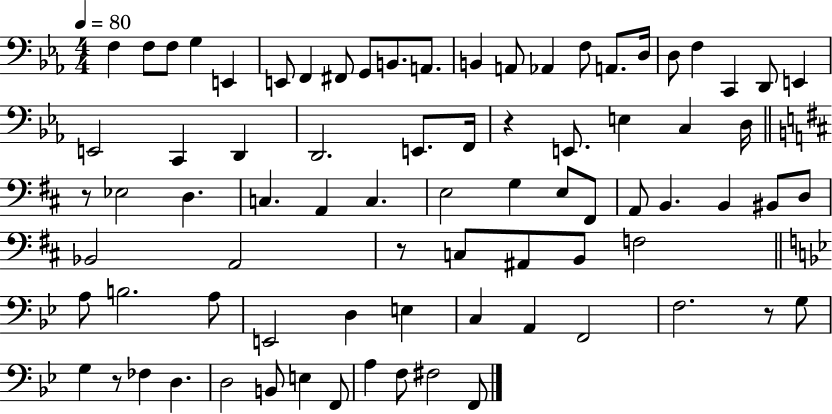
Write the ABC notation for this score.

X:1
T:
M:4/4
L:1/8
Q:1/4=80
K:Eb clef=bass
F,2 F, F, G,2 =E,,2 | =E,, F,,2 ^F,, G,, =B,,3/2 =A,,3/2 | =B,,2 =A,, _A,,2 F, =A,,3/2 D,/2 | D, F,2 C,,2 D,, =E,,2 |
=E,,4 C,,2 D,,2 | D,,6 =E,,3/2 F,,/2 | z2 =E,,3/2 =E,2 C,2 D,/2 ||
K:Bm clef=bass
z _E,4 D,3 | =C,3 A,,2 =C,3 | E,4 G,2 E, F,, | A,, B,,3 B,,2 ^B,, D, |
_B,,4 A,,4 | z =C, ^A,, B,, =F,4 ||
K:Bb clef=bass
A, =B,6 A, | =E,,4 D,2 =E,2 | C,2 A,,2 F,,4 | F,6 z G, |
G,2 z _F,2 D,3 | D,4 =B,, =E,2 F,, | A,2 F, ^F,4 =F,, |]